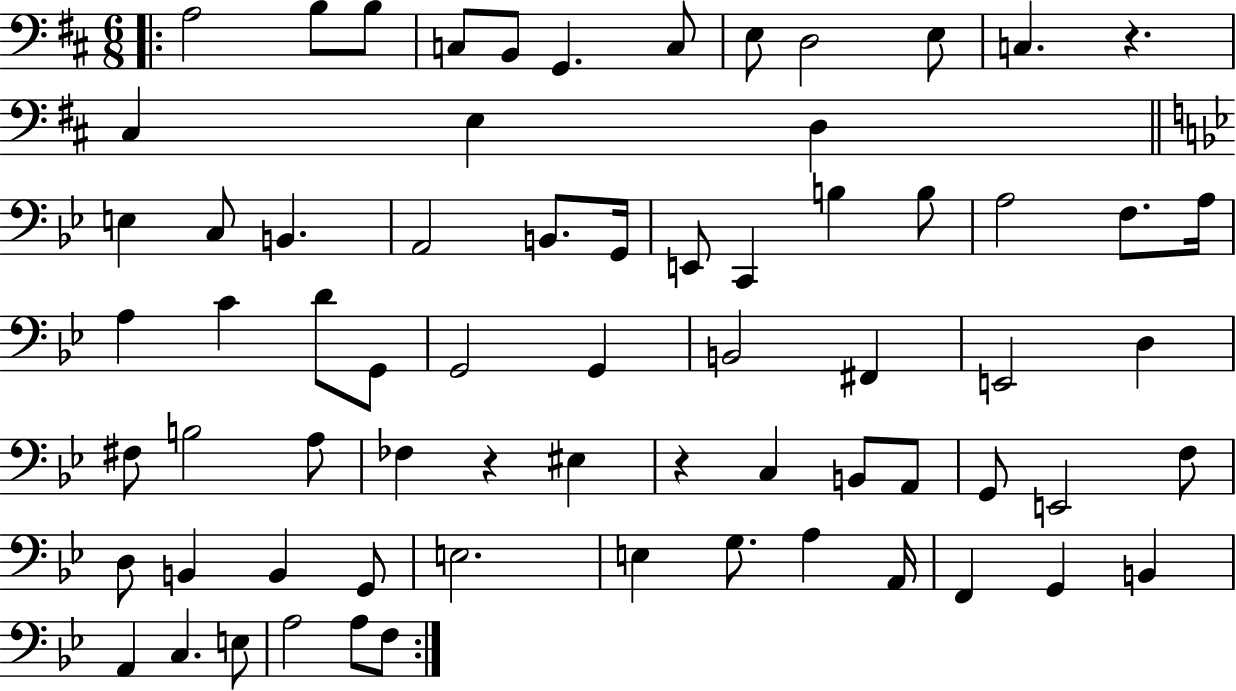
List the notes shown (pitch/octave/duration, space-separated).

A3/h B3/e B3/e C3/e B2/e G2/q. C3/e E3/e D3/h E3/e C3/q. R/q. C#3/q E3/q D3/q E3/q C3/e B2/q. A2/h B2/e. G2/s E2/e C2/q B3/q B3/e A3/h F3/e. A3/s A3/q C4/q D4/e G2/e G2/h G2/q B2/h F#2/q E2/h D3/q F#3/e B3/h A3/e Fb3/q R/q E#3/q R/q C3/q B2/e A2/e G2/e E2/h F3/e D3/e B2/q B2/q G2/e E3/h. E3/q G3/e. A3/q A2/s F2/q G2/q B2/q A2/q C3/q. E3/e A3/h A3/e F3/e